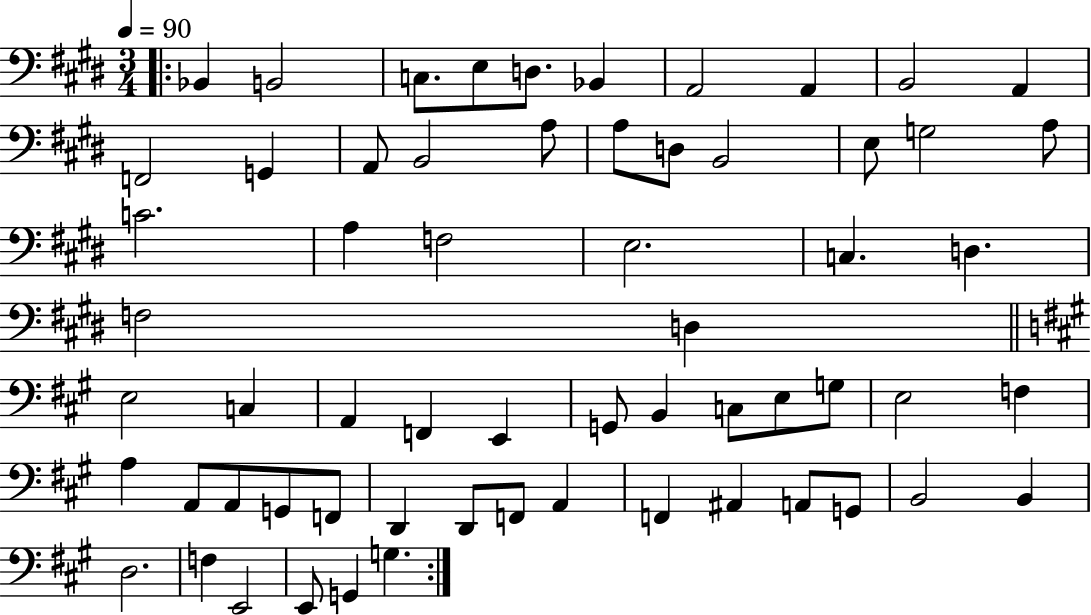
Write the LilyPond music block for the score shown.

{
  \clef bass
  \numericTimeSignature
  \time 3/4
  \key e \major
  \tempo 4 = 90
  \repeat volta 2 { \bar ".|:" bes,4 b,2 | c8. e8 d8. bes,4 | a,2 a,4 | b,2 a,4 | \break f,2 g,4 | a,8 b,2 a8 | a8 d8 b,2 | e8 g2 a8 | \break c'2. | a4 f2 | e2. | c4. d4. | \break f2 d4 | \bar "||" \break \key a \major e2 c4 | a,4 f,4 e,4 | g,8 b,4 c8 e8 g8 | e2 f4 | \break a4 a,8 a,8 g,8 f,8 | d,4 d,8 f,8 a,4 | f,4 ais,4 a,8 g,8 | b,2 b,4 | \break d2. | f4 e,2 | e,8 g,4 g4. | }
}